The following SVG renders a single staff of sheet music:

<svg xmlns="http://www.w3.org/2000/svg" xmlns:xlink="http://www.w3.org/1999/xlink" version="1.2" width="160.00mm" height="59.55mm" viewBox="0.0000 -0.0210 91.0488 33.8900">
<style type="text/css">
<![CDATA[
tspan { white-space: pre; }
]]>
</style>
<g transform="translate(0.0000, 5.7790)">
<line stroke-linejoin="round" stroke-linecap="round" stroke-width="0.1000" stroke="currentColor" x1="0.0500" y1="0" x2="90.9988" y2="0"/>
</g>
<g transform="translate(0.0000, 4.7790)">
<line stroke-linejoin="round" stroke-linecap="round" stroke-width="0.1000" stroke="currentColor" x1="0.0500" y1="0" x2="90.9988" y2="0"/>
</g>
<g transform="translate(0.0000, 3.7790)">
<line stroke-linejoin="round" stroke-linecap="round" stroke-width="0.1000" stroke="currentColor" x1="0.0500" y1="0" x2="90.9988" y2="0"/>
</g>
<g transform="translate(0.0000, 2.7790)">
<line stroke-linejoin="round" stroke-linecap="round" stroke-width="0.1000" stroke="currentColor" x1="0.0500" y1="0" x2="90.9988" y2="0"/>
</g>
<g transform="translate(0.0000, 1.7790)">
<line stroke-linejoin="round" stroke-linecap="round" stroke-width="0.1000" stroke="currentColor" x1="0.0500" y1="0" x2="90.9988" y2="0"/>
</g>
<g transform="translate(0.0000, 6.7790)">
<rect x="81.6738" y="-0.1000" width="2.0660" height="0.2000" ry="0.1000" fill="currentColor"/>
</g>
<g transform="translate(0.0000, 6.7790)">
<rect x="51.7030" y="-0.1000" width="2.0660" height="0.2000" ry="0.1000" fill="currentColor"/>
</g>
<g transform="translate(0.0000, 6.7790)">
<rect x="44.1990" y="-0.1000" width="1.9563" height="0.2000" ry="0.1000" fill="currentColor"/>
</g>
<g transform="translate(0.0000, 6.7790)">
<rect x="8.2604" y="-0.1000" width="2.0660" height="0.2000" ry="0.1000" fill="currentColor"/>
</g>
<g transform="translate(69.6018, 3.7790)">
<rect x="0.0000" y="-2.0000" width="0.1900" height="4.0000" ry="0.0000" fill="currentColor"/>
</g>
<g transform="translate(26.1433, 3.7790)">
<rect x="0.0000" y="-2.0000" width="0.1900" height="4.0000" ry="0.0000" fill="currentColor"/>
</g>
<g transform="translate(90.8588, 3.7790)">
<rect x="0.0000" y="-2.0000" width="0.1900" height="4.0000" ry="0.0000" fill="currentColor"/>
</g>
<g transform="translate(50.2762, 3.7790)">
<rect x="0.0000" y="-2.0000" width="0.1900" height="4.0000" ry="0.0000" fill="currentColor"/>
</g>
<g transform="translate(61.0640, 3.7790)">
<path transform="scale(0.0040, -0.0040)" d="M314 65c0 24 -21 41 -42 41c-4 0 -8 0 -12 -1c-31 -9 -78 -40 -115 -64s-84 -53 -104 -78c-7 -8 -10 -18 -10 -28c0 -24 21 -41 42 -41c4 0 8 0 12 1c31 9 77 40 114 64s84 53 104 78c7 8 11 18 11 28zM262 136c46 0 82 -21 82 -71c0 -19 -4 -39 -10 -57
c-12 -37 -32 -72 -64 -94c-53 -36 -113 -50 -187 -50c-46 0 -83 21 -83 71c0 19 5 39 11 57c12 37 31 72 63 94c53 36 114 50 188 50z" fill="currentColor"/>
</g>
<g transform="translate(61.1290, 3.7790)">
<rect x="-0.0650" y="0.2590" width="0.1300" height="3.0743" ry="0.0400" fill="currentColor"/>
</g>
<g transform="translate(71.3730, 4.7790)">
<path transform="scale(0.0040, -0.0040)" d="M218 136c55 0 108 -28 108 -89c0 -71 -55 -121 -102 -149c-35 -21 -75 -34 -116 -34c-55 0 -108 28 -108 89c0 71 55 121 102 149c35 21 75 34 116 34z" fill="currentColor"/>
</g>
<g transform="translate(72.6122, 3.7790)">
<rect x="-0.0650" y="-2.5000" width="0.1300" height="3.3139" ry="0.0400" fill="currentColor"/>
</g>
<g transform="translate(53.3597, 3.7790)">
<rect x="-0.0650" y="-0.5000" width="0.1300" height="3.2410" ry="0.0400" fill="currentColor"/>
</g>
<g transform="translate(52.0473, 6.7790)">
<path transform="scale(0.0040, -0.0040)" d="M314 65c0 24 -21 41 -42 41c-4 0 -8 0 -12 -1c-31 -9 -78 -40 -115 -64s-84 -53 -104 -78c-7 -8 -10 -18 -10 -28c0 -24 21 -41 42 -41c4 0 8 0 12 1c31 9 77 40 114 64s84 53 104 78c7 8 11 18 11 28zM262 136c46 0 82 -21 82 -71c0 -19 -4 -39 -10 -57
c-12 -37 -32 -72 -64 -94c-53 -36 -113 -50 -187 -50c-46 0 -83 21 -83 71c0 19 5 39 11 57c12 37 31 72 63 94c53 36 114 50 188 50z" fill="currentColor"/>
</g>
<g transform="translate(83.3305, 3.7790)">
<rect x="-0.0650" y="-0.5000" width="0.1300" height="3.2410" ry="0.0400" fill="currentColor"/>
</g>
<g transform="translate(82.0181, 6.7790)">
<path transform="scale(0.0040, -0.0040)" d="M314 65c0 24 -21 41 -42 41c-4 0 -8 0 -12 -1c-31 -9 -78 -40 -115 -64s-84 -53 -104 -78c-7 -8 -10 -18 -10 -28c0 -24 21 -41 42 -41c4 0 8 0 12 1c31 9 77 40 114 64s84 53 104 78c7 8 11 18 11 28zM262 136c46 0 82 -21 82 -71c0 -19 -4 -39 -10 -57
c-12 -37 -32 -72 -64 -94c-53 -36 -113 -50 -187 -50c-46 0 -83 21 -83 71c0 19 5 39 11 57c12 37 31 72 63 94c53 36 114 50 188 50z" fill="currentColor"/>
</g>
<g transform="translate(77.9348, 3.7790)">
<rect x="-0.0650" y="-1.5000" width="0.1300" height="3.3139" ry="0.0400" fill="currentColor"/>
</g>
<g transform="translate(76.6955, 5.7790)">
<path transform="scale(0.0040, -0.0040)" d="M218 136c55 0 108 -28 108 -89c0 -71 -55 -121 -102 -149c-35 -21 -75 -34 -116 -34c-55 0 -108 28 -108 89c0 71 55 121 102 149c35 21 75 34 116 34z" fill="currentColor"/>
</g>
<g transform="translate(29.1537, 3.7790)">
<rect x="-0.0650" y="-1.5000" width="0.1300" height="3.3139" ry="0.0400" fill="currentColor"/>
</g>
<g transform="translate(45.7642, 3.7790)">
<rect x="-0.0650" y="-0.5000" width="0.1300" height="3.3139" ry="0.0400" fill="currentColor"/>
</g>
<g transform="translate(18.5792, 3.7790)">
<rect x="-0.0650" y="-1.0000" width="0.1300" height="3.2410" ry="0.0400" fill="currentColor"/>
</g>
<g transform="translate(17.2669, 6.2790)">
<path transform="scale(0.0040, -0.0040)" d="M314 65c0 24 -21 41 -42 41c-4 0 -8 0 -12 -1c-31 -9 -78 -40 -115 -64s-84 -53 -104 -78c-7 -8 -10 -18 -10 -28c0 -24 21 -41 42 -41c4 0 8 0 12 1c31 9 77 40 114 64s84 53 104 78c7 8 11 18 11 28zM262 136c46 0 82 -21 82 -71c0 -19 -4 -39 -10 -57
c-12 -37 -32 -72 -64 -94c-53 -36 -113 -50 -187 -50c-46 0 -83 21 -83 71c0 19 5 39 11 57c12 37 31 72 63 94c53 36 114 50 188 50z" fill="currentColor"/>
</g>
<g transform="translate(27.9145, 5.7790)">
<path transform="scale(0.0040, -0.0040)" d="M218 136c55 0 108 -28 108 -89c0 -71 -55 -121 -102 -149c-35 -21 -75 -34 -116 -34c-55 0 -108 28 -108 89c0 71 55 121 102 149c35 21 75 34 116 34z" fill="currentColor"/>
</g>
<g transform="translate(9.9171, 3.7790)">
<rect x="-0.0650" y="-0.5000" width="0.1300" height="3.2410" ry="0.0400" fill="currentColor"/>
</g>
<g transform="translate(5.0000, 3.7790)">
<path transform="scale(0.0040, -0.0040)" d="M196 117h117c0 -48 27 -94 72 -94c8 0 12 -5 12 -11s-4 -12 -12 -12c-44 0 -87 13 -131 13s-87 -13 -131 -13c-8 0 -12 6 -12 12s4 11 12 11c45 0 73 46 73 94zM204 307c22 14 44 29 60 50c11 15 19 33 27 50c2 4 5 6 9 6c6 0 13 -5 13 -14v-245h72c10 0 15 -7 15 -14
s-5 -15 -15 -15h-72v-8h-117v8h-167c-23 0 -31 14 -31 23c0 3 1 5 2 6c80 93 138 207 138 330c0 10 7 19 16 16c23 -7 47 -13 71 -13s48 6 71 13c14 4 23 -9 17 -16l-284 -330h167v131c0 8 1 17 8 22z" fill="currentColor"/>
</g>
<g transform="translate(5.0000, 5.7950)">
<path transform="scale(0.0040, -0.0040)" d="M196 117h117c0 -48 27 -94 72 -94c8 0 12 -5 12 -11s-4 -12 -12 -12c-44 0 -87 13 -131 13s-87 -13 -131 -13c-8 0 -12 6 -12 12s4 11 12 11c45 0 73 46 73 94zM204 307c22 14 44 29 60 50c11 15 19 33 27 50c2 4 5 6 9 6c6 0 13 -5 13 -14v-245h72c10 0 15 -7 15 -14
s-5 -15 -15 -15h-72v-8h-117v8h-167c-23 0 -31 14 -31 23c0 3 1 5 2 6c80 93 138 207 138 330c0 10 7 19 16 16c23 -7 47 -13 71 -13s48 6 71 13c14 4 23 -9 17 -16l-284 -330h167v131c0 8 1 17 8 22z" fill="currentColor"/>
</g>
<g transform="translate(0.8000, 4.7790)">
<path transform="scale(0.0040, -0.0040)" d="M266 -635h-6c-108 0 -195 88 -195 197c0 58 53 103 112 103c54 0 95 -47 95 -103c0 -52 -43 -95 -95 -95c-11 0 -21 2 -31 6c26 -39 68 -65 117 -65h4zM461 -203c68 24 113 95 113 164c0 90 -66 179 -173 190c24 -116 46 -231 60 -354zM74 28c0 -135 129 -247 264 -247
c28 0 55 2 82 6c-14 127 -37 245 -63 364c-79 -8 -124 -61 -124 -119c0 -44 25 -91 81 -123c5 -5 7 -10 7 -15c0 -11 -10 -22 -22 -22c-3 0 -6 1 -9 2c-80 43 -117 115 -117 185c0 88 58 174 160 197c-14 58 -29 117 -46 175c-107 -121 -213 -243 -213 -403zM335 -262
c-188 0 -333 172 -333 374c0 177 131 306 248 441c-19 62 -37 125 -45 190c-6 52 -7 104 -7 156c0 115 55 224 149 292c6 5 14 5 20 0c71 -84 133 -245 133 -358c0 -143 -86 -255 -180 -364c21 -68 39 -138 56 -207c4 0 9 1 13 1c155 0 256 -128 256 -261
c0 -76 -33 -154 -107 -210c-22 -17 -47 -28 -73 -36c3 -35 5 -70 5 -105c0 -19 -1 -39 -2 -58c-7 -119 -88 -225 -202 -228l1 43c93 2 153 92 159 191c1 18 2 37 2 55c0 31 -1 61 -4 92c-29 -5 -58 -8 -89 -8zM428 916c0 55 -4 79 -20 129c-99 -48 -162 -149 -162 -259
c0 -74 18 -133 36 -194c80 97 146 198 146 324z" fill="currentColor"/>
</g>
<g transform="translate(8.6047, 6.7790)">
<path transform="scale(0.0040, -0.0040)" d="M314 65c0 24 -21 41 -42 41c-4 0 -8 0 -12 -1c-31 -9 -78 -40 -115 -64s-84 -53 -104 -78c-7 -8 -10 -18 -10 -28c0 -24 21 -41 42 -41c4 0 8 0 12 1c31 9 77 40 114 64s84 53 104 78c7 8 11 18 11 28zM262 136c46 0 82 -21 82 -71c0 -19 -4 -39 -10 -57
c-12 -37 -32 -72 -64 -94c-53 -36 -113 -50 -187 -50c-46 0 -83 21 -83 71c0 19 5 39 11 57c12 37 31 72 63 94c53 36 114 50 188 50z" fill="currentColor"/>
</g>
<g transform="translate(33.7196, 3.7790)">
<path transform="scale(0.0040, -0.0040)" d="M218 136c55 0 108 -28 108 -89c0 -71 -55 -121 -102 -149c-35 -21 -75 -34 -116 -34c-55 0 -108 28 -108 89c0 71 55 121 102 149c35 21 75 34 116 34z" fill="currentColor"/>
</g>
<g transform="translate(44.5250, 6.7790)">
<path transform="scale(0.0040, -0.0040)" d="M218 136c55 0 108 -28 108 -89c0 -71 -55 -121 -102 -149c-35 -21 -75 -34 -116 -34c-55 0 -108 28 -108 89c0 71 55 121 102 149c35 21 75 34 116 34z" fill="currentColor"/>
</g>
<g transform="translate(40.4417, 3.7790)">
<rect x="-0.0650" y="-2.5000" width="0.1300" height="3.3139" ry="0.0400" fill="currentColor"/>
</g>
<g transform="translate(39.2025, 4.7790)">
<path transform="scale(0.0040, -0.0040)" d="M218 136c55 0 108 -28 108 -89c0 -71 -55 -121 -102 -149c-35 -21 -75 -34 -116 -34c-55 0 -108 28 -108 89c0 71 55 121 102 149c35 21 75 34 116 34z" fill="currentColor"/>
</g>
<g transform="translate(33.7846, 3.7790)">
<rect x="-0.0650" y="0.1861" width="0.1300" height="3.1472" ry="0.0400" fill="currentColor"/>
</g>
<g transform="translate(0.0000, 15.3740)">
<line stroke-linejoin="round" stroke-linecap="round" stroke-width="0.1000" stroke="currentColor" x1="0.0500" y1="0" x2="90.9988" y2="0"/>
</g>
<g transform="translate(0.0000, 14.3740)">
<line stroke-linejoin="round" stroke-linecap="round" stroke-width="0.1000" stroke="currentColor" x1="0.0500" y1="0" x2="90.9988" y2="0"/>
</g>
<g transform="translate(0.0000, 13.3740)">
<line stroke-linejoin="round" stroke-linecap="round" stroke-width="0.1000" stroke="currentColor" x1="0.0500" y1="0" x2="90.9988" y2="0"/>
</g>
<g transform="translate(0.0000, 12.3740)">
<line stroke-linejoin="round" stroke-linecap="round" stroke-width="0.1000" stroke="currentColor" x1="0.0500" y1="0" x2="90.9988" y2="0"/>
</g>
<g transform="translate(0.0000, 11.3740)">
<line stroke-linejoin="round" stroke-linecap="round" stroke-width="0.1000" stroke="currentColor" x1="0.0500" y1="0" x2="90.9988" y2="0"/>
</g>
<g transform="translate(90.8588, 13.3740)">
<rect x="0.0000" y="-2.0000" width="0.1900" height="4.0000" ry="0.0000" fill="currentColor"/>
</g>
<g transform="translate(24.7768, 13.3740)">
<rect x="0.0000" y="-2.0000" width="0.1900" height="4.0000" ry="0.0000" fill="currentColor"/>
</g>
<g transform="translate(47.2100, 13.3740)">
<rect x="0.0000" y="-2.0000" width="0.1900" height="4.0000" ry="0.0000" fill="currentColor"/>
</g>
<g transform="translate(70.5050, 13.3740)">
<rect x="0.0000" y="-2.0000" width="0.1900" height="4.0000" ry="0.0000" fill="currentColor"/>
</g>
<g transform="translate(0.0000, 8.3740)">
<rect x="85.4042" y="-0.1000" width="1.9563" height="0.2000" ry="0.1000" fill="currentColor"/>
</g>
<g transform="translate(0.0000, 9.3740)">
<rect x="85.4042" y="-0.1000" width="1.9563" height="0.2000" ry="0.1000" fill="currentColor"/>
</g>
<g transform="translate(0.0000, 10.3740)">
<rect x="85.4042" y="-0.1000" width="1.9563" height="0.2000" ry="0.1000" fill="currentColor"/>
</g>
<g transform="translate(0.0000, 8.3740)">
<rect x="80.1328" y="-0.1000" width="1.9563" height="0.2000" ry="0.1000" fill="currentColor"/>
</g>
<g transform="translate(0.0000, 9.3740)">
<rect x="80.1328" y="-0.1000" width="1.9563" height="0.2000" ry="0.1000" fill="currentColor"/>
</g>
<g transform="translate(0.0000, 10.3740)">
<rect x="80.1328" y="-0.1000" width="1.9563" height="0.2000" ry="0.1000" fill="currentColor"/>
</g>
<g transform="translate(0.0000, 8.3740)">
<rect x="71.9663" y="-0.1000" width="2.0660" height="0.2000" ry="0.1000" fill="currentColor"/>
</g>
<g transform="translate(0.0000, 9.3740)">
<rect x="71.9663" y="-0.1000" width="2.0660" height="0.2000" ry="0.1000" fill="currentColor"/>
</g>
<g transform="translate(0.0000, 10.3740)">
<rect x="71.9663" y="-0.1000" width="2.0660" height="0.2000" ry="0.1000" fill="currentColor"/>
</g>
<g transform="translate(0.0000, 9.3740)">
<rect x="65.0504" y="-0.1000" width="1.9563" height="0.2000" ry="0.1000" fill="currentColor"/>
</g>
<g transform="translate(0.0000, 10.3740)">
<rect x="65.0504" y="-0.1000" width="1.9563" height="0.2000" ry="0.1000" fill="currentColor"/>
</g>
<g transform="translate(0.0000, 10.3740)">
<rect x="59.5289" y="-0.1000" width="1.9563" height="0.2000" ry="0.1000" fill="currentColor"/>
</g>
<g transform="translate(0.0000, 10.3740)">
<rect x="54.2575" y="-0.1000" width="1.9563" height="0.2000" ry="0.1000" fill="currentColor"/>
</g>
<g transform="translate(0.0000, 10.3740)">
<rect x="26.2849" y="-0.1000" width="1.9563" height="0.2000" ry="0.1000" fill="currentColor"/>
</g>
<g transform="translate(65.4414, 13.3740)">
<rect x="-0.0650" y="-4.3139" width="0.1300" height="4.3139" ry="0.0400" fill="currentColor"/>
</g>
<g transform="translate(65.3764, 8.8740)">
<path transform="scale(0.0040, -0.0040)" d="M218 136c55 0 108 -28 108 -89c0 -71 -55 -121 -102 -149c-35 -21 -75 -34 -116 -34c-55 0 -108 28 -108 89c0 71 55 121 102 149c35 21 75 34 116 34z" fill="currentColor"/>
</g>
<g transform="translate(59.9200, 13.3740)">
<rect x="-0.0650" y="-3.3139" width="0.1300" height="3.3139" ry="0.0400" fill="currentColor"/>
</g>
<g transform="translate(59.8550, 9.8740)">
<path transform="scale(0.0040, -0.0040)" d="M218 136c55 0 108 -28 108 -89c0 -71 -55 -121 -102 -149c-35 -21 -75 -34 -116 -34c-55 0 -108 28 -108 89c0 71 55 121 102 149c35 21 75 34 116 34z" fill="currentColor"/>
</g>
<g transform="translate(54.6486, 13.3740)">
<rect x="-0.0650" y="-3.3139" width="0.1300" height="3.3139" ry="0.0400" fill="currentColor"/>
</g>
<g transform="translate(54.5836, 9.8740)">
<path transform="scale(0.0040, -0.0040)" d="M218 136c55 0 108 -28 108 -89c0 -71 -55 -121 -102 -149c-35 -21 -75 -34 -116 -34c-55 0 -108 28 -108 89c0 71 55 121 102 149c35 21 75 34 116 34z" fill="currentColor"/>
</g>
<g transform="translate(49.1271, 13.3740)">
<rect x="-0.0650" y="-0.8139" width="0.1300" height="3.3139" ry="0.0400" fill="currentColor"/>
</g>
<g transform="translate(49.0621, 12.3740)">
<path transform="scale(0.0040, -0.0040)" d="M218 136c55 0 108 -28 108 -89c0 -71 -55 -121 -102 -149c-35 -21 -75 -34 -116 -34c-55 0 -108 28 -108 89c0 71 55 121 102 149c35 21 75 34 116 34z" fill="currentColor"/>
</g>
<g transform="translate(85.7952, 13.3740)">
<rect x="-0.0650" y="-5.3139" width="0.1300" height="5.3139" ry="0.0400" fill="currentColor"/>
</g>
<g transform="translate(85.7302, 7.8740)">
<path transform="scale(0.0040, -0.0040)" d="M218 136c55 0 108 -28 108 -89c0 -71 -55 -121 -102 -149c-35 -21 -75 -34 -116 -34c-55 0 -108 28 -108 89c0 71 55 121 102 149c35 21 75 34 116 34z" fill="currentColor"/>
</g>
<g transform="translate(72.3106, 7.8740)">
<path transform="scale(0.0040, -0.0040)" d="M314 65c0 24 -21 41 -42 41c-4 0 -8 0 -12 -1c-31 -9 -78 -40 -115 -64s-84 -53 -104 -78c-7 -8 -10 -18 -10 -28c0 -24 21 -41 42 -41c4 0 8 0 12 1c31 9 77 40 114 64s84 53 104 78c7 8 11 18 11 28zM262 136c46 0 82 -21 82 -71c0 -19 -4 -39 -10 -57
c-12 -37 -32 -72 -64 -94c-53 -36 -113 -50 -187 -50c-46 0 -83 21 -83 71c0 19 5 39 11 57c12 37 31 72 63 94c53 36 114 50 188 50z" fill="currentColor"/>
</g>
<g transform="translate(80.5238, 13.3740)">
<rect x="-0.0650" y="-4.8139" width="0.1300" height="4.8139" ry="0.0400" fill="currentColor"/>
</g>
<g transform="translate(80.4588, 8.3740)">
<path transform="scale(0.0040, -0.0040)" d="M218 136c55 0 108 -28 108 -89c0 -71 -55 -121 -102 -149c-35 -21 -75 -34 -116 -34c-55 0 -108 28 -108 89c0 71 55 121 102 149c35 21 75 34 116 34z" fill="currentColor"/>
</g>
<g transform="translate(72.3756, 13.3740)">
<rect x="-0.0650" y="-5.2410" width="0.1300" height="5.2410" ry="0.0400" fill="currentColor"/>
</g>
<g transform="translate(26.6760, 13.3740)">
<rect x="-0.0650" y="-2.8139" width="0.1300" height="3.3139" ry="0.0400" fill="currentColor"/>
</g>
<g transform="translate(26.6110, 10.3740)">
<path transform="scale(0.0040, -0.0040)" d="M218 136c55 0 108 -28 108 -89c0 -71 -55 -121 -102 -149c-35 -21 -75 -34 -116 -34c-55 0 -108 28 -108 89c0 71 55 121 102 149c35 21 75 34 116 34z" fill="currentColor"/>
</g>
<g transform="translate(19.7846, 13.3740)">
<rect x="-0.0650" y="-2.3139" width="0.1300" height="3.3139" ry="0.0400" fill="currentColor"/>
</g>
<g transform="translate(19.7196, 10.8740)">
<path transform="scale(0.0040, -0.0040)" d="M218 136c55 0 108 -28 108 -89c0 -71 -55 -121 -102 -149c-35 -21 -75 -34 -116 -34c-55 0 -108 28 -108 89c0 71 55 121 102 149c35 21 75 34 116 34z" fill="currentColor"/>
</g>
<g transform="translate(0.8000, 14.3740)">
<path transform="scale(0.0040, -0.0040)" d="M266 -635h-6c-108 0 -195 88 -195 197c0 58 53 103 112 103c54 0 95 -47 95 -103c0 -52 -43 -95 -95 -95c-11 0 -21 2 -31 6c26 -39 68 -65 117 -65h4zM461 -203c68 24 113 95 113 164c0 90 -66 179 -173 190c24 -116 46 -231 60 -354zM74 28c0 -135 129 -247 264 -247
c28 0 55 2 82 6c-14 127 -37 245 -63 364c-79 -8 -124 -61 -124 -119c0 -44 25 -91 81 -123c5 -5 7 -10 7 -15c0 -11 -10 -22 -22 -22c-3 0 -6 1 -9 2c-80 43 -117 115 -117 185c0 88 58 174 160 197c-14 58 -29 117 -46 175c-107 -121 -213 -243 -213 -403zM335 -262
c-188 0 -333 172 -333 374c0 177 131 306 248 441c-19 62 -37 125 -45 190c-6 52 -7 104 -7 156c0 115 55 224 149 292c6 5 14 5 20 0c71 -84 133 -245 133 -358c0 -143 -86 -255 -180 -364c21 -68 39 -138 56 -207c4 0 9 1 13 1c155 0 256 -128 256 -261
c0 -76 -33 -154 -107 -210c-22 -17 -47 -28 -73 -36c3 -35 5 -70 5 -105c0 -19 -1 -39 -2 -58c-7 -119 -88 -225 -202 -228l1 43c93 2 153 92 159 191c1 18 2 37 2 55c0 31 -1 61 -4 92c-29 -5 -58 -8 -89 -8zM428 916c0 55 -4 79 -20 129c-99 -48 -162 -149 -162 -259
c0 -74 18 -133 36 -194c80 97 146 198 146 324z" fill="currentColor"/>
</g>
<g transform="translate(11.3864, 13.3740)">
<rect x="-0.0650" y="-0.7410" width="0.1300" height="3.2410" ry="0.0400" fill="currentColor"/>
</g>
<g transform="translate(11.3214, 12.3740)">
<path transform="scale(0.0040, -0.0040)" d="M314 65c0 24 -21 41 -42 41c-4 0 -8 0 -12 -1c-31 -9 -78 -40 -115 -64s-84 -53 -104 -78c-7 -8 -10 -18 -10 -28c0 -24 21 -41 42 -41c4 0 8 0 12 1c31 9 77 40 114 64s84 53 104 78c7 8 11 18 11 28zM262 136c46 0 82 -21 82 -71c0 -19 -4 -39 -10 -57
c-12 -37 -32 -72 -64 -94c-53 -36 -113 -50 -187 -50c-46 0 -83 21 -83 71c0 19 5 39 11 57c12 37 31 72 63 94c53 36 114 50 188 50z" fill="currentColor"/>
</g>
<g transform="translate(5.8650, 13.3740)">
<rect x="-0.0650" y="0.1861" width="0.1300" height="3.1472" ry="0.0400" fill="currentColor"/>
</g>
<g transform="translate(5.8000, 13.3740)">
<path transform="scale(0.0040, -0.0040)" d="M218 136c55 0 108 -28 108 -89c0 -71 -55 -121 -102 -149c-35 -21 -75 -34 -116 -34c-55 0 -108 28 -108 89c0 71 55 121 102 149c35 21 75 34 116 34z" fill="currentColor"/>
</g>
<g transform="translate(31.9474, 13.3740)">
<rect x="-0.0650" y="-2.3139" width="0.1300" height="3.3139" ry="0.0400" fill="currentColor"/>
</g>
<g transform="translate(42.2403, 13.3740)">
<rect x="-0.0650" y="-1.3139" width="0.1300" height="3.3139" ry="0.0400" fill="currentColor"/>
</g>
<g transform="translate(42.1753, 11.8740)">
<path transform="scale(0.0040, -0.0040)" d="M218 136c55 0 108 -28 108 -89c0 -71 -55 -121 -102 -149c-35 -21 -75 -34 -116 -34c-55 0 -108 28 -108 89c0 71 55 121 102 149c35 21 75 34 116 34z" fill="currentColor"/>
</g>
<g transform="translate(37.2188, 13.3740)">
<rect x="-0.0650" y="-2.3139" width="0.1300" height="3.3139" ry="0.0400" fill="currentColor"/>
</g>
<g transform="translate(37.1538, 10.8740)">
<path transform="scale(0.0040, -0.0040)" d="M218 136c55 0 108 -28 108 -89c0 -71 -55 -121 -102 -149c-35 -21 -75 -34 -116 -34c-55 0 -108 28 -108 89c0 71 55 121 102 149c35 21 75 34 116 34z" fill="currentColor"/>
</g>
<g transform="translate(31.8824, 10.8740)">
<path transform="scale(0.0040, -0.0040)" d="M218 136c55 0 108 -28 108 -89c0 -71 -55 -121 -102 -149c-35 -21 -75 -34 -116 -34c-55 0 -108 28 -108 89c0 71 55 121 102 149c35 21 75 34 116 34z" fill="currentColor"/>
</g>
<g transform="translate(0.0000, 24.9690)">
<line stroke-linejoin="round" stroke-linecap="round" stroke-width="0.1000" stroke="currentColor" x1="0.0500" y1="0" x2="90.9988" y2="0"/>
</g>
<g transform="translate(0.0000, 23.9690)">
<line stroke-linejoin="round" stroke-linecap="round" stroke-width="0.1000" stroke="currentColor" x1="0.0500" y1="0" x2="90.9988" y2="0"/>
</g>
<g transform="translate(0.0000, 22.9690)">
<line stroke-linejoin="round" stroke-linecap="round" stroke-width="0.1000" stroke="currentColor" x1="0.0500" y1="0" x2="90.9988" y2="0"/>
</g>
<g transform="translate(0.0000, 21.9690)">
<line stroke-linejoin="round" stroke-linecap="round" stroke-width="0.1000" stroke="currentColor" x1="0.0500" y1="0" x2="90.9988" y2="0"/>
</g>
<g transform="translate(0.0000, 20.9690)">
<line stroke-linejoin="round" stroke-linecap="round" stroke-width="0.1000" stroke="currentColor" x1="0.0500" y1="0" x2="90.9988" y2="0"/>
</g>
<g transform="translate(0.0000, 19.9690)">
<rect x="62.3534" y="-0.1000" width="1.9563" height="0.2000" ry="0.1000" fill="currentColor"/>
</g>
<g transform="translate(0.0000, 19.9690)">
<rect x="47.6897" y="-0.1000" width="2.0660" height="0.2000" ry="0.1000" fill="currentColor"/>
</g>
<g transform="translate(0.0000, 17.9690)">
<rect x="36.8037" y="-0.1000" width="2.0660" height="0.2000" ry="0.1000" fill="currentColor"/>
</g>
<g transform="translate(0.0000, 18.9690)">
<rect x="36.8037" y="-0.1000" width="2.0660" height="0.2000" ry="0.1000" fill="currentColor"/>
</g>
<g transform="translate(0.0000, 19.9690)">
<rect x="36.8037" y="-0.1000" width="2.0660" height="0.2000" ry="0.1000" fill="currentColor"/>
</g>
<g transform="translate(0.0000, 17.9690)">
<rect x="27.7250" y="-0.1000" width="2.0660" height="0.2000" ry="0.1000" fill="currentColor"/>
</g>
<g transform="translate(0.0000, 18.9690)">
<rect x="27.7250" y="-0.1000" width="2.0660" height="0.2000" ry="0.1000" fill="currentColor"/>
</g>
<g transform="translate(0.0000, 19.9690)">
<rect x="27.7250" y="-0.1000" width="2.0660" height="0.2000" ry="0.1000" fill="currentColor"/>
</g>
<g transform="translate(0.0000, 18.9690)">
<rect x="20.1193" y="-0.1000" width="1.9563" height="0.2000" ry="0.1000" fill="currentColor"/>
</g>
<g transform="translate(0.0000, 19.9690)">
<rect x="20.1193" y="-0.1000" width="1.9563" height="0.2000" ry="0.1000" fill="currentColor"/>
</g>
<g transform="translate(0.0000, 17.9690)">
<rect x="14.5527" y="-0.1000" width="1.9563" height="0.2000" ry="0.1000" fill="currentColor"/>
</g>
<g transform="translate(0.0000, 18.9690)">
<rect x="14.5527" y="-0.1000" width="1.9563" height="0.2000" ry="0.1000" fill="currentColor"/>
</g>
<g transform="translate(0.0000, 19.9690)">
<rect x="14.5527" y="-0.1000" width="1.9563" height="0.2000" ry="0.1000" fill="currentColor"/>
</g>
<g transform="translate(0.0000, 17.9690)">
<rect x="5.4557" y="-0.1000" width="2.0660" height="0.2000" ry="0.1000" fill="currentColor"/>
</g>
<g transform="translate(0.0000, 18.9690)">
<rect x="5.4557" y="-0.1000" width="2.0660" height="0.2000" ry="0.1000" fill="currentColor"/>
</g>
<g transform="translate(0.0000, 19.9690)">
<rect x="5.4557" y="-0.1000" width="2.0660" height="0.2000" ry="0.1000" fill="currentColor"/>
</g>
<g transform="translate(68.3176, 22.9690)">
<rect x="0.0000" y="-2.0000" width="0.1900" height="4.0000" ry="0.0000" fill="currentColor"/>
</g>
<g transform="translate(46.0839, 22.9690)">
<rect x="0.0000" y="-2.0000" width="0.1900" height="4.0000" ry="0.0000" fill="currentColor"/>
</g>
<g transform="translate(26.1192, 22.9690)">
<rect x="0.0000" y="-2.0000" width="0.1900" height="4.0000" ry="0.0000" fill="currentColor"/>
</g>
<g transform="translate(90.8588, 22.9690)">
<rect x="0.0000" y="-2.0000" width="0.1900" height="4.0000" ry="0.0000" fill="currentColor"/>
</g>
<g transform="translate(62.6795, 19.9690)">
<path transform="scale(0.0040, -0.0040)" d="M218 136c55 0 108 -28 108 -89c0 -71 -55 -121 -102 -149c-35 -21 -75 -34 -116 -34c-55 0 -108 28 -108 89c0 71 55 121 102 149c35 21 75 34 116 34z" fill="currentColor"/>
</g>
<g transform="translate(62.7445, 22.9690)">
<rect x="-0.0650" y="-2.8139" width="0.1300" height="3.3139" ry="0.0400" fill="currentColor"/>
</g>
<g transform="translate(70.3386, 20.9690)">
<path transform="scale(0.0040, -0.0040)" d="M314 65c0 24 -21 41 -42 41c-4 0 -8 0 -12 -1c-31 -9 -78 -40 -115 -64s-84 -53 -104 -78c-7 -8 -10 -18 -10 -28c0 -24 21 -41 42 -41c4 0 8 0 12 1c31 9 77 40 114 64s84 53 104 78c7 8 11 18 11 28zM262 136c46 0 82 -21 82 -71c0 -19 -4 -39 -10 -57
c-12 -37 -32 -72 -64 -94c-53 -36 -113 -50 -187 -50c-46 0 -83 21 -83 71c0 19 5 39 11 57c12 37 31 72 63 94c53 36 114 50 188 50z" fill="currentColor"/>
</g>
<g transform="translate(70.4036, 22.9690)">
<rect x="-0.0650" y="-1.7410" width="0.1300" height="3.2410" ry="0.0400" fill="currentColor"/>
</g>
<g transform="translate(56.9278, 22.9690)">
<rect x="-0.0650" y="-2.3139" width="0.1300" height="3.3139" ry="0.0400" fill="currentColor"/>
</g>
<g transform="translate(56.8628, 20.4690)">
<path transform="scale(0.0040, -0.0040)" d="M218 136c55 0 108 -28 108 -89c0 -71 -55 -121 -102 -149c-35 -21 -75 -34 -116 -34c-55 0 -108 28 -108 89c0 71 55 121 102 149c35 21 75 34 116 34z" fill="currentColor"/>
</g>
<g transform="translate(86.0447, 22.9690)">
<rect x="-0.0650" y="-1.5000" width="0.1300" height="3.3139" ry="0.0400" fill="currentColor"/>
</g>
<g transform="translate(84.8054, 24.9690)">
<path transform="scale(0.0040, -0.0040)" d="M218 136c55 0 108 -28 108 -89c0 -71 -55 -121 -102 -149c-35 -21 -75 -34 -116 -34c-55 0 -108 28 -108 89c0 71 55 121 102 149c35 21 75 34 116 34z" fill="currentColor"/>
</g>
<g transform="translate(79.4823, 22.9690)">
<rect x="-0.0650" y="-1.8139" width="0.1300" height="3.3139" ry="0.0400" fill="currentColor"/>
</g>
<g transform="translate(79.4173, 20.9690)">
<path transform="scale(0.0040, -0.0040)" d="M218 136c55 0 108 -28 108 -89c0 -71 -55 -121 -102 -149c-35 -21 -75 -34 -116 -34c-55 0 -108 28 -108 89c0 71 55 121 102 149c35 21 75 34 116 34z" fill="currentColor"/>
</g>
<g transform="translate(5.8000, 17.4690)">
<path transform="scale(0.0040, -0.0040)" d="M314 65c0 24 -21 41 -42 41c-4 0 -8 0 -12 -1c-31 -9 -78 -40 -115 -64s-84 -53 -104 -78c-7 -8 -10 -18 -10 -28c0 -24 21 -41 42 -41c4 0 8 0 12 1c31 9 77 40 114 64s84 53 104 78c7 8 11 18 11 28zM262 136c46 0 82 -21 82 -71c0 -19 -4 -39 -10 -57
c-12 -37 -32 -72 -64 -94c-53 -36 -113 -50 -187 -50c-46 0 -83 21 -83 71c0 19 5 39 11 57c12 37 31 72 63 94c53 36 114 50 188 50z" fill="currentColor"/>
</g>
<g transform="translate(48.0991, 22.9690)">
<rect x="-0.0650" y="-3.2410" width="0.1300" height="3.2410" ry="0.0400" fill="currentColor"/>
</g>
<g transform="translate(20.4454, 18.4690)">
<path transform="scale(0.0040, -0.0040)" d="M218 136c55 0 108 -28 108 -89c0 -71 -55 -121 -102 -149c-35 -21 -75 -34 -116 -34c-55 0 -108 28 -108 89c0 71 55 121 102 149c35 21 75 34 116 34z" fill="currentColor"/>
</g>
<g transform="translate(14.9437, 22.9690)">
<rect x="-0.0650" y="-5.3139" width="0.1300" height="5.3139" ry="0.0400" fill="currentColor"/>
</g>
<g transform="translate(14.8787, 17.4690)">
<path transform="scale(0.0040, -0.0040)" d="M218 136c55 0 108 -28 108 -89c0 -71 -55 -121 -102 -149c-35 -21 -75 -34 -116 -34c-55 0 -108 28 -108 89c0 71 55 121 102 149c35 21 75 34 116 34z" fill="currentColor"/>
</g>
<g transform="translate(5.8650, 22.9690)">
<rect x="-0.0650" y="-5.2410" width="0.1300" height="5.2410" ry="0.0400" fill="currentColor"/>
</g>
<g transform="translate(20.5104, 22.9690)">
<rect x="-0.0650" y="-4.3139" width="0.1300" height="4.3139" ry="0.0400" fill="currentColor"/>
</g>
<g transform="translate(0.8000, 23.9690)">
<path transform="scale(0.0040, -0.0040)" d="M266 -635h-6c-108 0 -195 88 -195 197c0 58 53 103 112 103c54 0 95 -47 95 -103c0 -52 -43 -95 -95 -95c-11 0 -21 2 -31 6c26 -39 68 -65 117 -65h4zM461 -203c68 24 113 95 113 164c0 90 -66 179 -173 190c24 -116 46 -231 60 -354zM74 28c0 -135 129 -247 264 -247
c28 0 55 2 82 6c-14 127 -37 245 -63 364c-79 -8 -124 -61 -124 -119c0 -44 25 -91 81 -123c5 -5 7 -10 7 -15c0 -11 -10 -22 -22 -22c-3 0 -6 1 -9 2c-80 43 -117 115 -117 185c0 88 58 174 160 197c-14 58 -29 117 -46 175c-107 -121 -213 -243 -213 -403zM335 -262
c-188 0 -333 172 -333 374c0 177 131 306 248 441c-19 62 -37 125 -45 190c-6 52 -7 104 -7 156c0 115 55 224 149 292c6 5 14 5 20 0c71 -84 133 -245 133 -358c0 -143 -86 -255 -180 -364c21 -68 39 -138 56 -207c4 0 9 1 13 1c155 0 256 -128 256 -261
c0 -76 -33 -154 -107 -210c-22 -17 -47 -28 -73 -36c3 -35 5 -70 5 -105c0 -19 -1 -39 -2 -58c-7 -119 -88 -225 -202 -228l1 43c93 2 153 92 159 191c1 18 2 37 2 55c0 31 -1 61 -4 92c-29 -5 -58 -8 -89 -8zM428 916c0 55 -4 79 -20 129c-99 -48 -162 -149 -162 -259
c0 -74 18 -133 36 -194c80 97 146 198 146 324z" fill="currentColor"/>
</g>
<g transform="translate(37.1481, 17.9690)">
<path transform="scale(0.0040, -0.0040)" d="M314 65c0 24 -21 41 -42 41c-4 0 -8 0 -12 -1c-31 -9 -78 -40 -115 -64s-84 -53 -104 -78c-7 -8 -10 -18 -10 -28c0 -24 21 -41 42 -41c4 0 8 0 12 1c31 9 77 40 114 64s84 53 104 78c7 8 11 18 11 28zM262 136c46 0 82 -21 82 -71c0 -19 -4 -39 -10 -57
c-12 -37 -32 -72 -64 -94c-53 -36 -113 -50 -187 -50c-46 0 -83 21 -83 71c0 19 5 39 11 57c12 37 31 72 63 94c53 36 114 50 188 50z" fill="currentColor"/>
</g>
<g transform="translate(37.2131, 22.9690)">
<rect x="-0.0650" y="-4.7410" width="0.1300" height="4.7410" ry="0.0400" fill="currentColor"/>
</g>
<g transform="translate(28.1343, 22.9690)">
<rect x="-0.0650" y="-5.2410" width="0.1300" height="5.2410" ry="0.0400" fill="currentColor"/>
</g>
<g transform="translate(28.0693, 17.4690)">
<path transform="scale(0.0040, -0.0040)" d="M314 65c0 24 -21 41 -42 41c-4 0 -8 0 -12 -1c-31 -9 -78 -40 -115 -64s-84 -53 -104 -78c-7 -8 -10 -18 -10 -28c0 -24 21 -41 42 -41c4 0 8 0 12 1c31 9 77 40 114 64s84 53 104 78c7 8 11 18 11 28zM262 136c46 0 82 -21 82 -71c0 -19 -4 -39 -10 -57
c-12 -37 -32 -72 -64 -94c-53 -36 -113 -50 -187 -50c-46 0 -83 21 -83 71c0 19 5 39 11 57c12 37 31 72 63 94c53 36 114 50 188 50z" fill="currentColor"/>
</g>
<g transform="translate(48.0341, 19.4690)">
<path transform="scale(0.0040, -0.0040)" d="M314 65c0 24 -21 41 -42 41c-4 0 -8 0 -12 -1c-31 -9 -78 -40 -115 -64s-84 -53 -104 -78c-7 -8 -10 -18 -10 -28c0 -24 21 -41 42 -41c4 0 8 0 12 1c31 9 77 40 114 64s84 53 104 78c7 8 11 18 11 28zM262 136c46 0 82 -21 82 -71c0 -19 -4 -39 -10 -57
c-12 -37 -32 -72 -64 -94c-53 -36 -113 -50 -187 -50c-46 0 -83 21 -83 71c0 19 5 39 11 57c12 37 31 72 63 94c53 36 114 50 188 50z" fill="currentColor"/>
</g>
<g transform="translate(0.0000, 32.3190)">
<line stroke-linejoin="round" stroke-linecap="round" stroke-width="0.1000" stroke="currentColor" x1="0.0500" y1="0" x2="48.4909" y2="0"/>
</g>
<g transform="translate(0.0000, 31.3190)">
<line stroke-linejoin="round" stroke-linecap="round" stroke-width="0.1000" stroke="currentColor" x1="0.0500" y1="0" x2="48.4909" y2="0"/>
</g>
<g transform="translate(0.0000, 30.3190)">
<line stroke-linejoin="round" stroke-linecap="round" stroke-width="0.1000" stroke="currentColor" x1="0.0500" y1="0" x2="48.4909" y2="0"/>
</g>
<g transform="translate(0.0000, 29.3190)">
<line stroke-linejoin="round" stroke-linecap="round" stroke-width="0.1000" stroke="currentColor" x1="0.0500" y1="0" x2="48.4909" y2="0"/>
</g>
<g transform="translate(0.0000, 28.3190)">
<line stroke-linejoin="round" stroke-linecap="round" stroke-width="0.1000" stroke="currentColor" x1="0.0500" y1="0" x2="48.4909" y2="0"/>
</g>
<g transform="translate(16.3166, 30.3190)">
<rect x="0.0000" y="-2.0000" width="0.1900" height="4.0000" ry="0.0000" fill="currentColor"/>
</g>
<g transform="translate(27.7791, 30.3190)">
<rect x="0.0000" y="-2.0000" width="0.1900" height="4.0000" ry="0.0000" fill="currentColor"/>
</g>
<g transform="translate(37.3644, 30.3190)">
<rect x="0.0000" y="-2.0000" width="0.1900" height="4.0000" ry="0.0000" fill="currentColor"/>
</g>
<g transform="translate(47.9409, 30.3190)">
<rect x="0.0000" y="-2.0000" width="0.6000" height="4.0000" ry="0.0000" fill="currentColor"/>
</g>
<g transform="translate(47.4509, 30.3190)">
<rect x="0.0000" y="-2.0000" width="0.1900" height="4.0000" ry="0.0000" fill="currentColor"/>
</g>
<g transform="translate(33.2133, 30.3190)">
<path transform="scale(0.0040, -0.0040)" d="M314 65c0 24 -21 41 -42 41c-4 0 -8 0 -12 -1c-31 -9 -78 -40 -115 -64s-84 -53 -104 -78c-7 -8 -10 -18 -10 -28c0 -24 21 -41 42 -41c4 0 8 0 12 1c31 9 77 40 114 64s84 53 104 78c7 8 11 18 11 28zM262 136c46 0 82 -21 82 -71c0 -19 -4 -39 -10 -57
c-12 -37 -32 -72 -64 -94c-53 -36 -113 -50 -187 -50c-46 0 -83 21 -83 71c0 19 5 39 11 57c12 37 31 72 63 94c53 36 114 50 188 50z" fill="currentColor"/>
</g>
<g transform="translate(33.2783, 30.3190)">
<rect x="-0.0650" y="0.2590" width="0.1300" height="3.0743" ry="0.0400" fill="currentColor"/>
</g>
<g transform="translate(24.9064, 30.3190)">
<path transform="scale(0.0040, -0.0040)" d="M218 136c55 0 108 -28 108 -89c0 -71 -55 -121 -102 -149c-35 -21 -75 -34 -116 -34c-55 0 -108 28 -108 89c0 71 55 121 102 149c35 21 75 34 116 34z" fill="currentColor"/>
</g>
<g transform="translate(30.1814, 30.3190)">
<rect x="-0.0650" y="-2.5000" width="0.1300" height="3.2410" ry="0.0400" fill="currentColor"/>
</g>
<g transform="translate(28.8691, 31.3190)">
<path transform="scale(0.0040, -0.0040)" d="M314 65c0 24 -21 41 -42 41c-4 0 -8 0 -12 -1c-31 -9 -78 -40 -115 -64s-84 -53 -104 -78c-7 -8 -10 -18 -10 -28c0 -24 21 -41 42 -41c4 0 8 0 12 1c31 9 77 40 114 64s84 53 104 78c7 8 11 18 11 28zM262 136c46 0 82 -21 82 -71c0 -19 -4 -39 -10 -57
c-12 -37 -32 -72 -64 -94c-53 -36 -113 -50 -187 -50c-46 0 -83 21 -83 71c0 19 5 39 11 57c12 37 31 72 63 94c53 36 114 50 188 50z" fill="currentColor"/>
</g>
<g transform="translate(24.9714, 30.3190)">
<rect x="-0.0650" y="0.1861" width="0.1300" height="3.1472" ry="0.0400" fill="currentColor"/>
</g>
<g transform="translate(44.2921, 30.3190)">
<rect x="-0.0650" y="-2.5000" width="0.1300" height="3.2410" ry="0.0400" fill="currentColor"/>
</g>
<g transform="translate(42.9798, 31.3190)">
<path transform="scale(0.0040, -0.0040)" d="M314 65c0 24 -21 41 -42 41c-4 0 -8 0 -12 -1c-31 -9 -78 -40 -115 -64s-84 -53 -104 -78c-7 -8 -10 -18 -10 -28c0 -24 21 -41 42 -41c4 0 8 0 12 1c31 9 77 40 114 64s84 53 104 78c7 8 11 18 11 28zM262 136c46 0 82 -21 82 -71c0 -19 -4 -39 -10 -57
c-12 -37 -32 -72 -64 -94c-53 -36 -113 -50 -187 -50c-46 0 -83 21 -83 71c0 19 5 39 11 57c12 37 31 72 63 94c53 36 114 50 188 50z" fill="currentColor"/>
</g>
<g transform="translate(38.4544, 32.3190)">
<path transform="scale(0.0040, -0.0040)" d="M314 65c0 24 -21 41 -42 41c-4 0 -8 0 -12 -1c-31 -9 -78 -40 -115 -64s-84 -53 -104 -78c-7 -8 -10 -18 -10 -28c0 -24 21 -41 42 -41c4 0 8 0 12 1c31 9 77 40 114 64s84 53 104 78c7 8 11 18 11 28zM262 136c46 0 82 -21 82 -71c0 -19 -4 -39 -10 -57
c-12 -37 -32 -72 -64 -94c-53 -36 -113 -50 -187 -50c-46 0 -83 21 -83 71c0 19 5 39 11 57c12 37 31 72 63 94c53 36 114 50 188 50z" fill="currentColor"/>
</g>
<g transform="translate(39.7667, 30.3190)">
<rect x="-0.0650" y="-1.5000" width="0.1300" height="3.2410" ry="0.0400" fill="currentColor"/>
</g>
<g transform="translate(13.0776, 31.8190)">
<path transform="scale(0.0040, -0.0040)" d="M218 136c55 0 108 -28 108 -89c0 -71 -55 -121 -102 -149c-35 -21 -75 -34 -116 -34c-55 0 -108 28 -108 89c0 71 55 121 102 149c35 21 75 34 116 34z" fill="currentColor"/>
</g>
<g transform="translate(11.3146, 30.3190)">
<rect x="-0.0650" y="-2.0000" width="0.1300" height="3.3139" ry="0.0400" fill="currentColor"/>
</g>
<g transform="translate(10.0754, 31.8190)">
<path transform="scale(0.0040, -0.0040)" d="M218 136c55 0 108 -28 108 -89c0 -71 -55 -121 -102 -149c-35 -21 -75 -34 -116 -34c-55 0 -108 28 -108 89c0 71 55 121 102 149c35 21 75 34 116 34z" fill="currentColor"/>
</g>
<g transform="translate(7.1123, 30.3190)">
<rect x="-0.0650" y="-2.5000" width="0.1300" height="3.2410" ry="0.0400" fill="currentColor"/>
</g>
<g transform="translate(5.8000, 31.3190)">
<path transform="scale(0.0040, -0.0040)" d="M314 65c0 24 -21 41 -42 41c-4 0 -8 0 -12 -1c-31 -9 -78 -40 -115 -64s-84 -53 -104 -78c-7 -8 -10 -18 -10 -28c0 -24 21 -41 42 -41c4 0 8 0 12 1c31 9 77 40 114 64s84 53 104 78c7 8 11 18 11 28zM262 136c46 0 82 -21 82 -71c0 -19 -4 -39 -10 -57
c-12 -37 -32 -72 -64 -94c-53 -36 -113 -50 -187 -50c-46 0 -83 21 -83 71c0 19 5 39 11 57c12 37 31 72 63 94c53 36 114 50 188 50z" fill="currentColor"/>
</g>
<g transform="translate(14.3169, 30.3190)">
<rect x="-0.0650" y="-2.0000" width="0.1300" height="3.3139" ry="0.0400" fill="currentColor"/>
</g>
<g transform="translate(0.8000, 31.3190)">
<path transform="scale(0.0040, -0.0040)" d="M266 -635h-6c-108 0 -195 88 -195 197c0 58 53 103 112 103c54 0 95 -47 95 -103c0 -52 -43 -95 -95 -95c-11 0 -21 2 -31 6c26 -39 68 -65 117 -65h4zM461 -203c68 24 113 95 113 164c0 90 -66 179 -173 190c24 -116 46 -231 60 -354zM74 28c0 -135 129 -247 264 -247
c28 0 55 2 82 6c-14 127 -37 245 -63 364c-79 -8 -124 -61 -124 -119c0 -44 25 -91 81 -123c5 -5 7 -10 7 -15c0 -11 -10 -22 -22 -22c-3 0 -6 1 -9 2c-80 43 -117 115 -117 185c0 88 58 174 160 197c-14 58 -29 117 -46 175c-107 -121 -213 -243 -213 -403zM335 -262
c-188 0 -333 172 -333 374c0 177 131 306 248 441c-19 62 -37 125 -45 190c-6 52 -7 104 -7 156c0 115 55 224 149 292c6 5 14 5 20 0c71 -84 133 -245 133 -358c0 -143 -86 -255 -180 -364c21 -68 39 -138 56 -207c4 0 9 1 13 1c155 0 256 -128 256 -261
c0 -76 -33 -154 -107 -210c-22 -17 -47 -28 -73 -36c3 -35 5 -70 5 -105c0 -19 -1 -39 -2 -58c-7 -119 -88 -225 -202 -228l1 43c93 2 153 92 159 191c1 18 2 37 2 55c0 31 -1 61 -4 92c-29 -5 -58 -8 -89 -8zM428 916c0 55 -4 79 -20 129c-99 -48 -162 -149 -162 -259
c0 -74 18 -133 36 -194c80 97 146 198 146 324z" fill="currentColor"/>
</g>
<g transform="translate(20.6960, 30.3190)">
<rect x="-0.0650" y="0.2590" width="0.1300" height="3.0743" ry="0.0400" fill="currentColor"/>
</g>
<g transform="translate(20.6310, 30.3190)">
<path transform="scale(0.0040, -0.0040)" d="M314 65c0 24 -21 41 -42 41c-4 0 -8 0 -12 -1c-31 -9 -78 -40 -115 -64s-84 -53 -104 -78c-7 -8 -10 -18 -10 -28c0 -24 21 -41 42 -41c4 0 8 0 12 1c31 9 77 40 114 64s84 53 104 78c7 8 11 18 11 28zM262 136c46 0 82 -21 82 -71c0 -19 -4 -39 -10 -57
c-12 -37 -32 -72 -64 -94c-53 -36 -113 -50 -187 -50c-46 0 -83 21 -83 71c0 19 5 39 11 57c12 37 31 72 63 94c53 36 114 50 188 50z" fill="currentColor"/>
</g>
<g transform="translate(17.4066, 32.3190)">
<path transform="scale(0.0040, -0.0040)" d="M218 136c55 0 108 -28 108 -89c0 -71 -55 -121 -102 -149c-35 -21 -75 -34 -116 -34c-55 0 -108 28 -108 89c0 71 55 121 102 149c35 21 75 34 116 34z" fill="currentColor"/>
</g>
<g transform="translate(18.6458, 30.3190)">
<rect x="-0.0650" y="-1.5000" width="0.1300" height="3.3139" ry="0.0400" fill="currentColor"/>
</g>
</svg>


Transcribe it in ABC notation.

X:1
T:
M:4/4
L:1/8
K:C
C4 D4 | E2 B2 G2 C2 | C4 B4 | G2 E2 C4 |
B2 d4 g2 | a2 g2 g2 e2 | d2 b2 b2 d'2 | f'4 e'2 f'2 |
f'4 f'2 d'2 | f'4 e'4 | b4 g2 a2 | f4 f2 E2 |
G4 F2 F2 | E2 B4 B2 | G4 B4 | E4 G4 |]